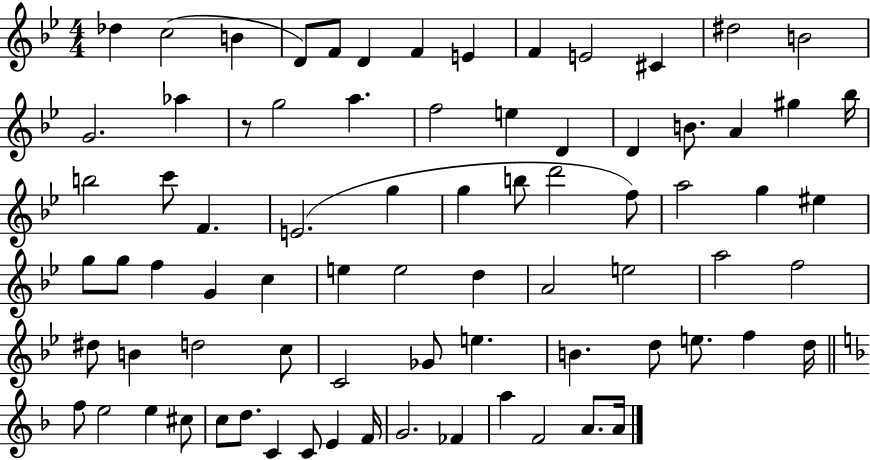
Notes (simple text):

Db5/q C5/h B4/q D4/e F4/e D4/q F4/q E4/q F4/q E4/h C#4/q D#5/h B4/h G4/h. Ab5/q R/e G5/h A5/q. F5/h E5/q D4/q D4/q B4/e. A4/q G#5/q Bb5/s B5/h C6/e F4/q. E4/h. G5/q G5/q B5/e D6/h F5/e A5/h G5/q E#5/q G5/e G5/e F5/q G4/q C5/q E5/q E5/h D5/q A4/h E5/h A5/h F5/h D#5/e B4/q D5/h C5/e C4/h Gb4/e E5/q. B4/q. D5/e E5/e. F5/q D5/s F5/e E5/h E5/q C#5/e C5/e D5/e. C4/q C4/e E4/q F4/s G4/h. Fb4/q A5/q F4/h A4/e. A4/s